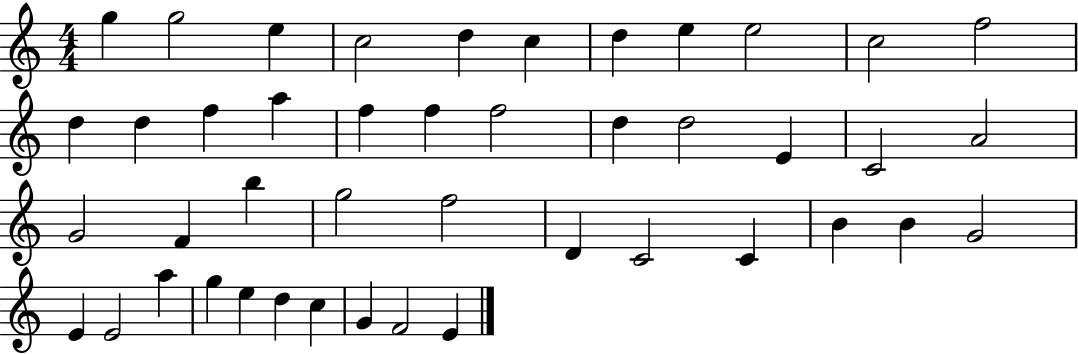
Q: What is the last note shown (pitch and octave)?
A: E4